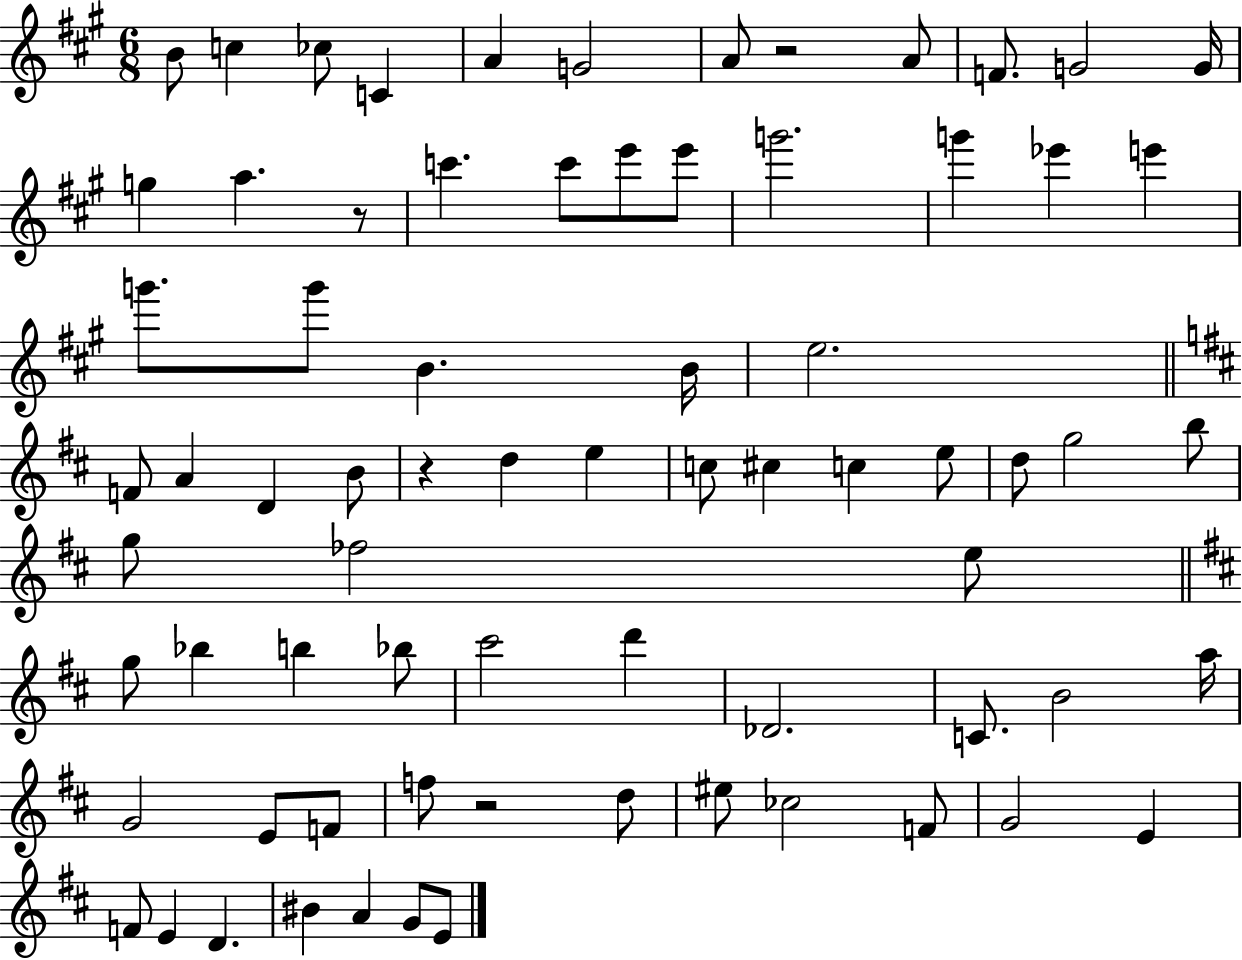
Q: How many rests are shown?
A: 4